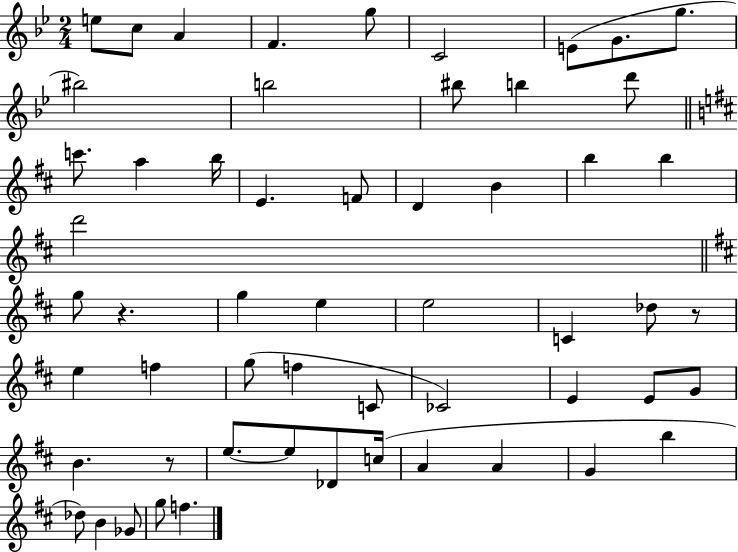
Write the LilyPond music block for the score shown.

{
  \clef treble
  \numericTimeSignature
  \time 2/4
  \key bes \major
  e''8 c''8 a'4 | f'4. g''8 | c'2 | e'8( g'8. g''8. | \break bis''2) | b''2 | bis''8 b''4 d'''8 | \bar "||" \break \key b \minor c'''8. a''4 b''16 | e'4. f'8 | d'4 b'4 | b''4 b''4 | \break d'''2 | \bar "||" \break \key d \major g''8 r4. | g''4 e''4 | e''2 | c'4 des''8 r8 | \break e''4 f''4 | g''8( f''4 c'8 | ces'2) | e'4 e'8 g'8 | \break b'4. r8 | e''8.~ e''8 des'8 c''16( | a'4 a'4 | g'4 b''4 | \break des''8) b'4 ges'8 | g''8 f''4. | \bar "|."
}